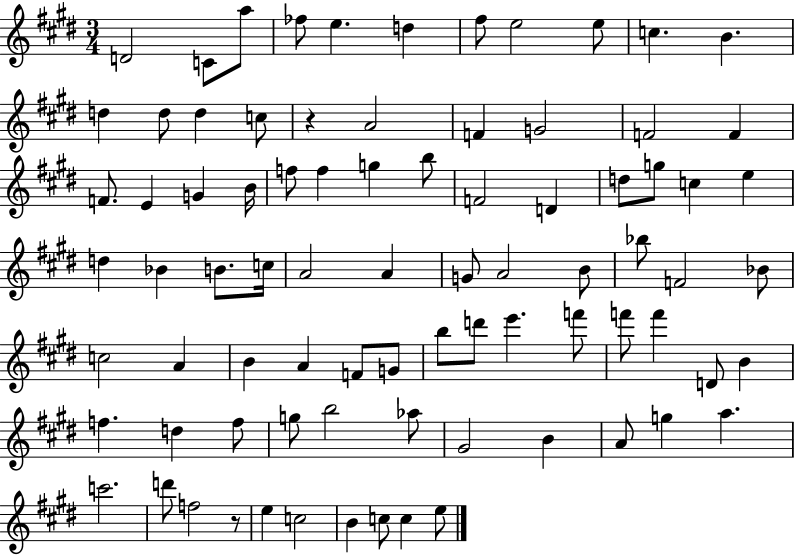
{
  \clef treble
  \numericTimeSignature
  \time 3/4
  \key e \major
  d'2 c'8 a''8 | fes''8 e''4. d''4 | fis''8 e''2 e''8 | c''4. b'4. | \break d''4 d''8 d''4 c''8 | r4 a'2 | f'4 g'2 | f'2 f'4 | \break f'8. e'4 g'4 b'16 | f''8 f''4 g''4 b''8 | f'2 d'4 | d''8 g''8 c''4 e''4 | \break d''4 bes'4 b'8. c''16 | a'2 a'4 | g'8 a'2 b'8 | bes''8 f'2 bes'8 | \break c''2 a'4 | b'4 a'4 f'8 g'8 | b''8 d'''8 e'''4. f'''8 | f'''8 f'''4 d'8 b'4 | \break f''4. d''4 f''8 | g''8 b''2 aes''8 | gis'2 b'4 | a'8 g''4 a''4. | \break c'''2. | d'''8 f''2 r8 | e''4 c''2 | b'4 c''8 c''4 e''8 | \break \bar "|."
}